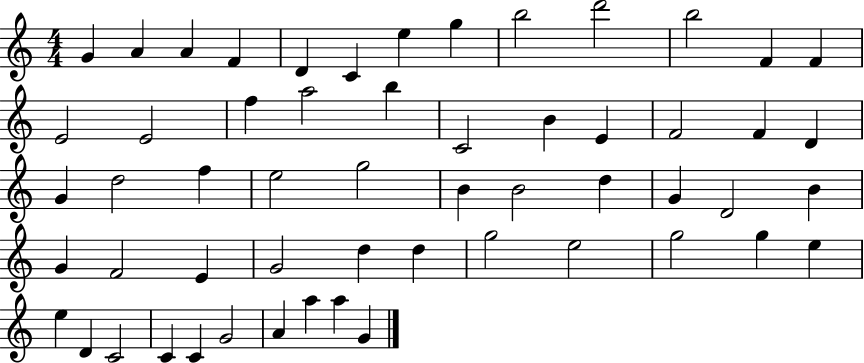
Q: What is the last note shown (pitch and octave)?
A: G4